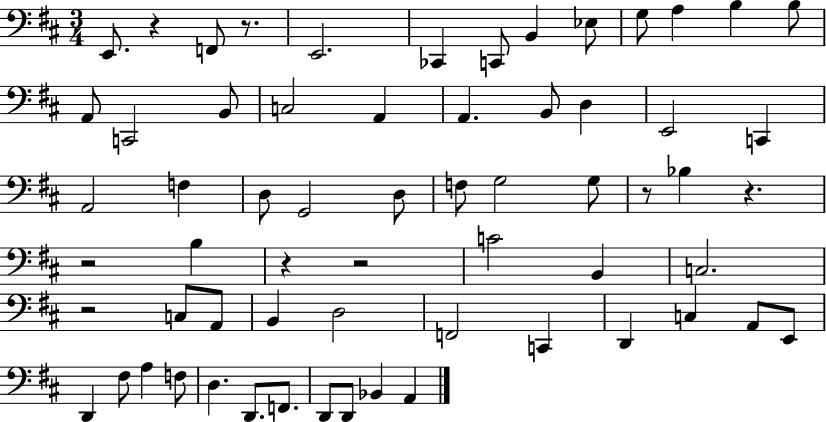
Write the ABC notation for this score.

X:1
T:
M:3/4
L:1/8
K:D clef=bass
E,,3/2 z2 =F,, z3/2 | E,,6 | _C,,2 =C,, B,,2 _E, | G, A,2 B,2 B, |
A,, =C,,4 B,, | =C,4 A,,2 | A,,3 B,, D,2 | E,,4 =C,,2 |
A,,4 =F,2 | D, G,,4 D, | =F, G,4 G, | z _B,2 z3 |
z4 B,2 | z2 z4 | =C4 B,,2 | =C,6 |
z4 =C, A,, | B,,2 D,4 | =F,,4 =C,,2 | D,,2 =C,2 A,, E,, |
D,,2 F, A,2 =F, | D,3 D,,3/2 =F,,3/2 | D,, D,, _B,,2 A,,2 |]